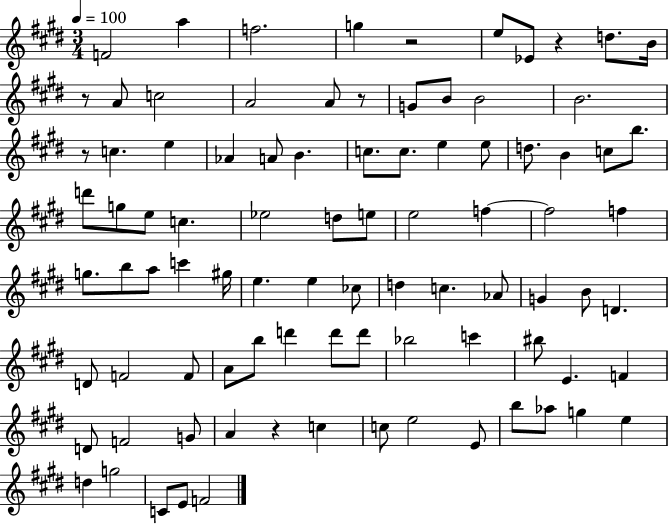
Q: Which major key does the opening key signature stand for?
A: E major